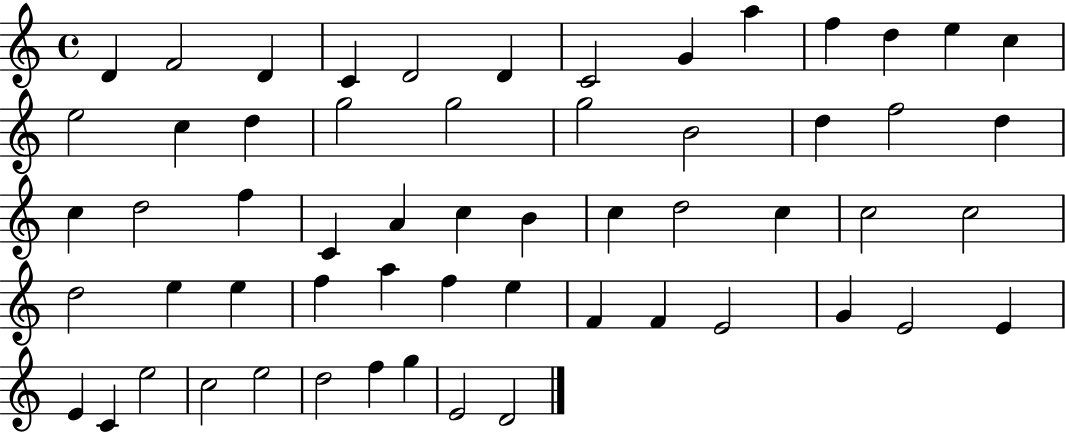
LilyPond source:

{
  \clef treble
  \time 4/4
  \defaultTimeSignature
  \key c \major
  d'4 f'2 d'4 | c'4 d'2 d'4 | c'2 g'4 a''4 | f''4 d''4 e''4 c''4 | \break e''2 c''4 d''4 | g''2 g''2 | g''2 b'2 | d''4 f''2 d''4 | \break c''4 d''2 f''4 | c'4 a'4 c''4 b'4 | c''4 d''2 c''4 | c''2 c''2 | \break d''2 e''4 e''4 | f''4 a''4 f''4 e''4 | f'4 f'4 e'2 | g'4 e'2 e'4 | \break e'4 c'4 e''2 | c''2 e''2 | d''2 f''4 g''4 | e'2 d'2 | \break \bar "|."
}